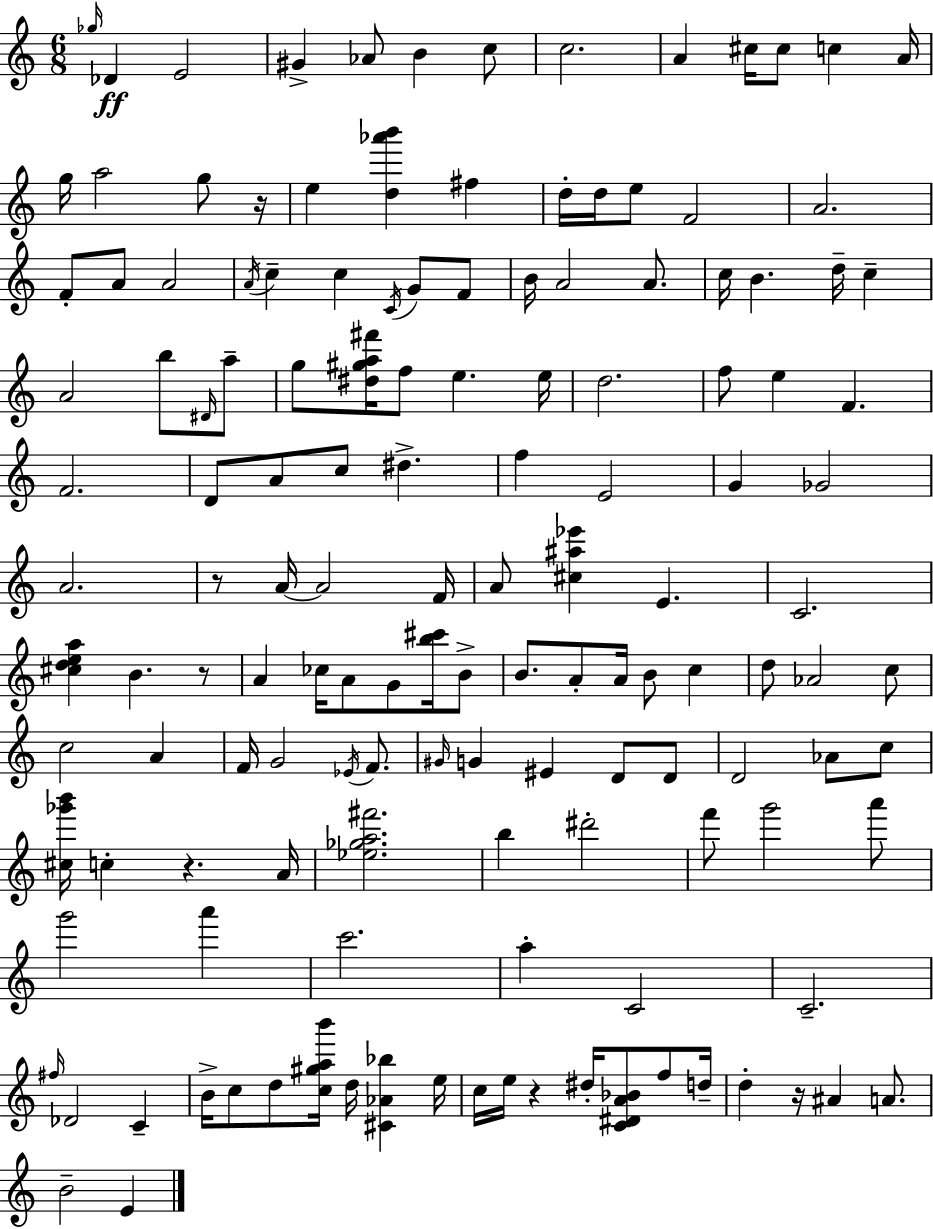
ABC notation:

X:1
T:
M:6/8
L:1/8
K:C
{_g/2} !ff!_D2 E4 | !accent!^G2 _A B2 c | c6 | A2 ^c/2 ^c =c2 A/2 |
g/2 a4 g z/2 | e2 [d_a'b']2 ^f2 | .d/2 d/2 e F4 | A6 |
.F A A4 | {/A/2} !tenuto!c2 c2 {/C/2} G F | B/2 A4 A3/2 | c/2 B3 !tenuto!d/2 !tenuto!c2 |
A4 b {^D/2} !tenuto!a | g [^d^ga^f']/2 =f e3 e/2 | d6 | f e2 F3 |
F6 | D A c !accent!^d3 | f2 E4 | G2 _G4 |
A6 | z A/2- A4 F/2 | A [^c^a_e']2 =E3 | C6 |
[^cdea]2 B3 z | A2 _c/2 A G [b^c']/2 !accent!B | B3/2 .A A/2 B c2 | d _A4 c |
c4 A2 | F/2 G4 {/_E/2} F3/2 | {^G/2} =G2 ^E2 D D | D4 _A c |
[^c_g'b']/2 .=c2 z3 A/2 | [_e_ga^f']6 | b2 .^d'4 | f' g'4 a' |
g'4 a'2 | c'6 | .a2 C4 | !tenuto!C6 |
{^f/2} _D4 !tenuto!C2 | !accent!B/2 c d [c^gab']/2 d/2 [^C_A_b]2 e/2 | c/2 e/2 z2 .^d/2 [C^DA_B] f !tenuto!=d/2 | .d2 z/2 ^A2 =A3/2 |
!tenuto!B4 E2 |]